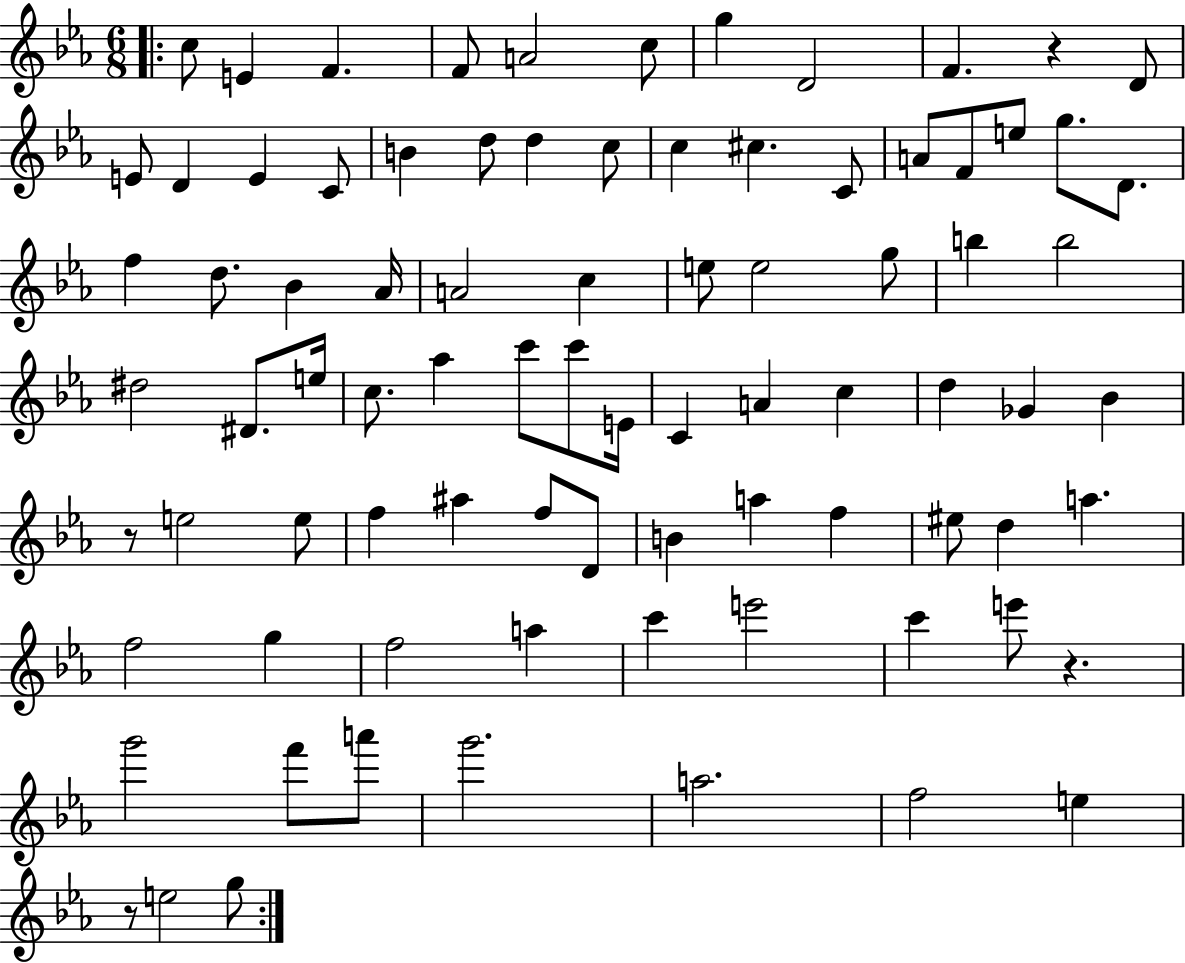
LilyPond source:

{
  \clef treble
  \numericTimeSignature
  \time 6/8
  \key ees \major
  \repeat volta 2 { \bar ".|:" c''8 e'4 f'4. | f'8 a'2 c''8 | g''4 d'2 | f'4. r4 d'8 | \break e'8 d'4 e'4 c'8 | b'4 d''8 d''4 c''8 | c''4 cis''4. c'8 | a'8 f'8 e''8 g''8. d'8. | \break f''4 d''8. bes'4 aes'16 | a'2 c''4 | e''8 e''2 g''8 | b''4 b''2 | \break dis''2 dis'8. e''16 | c''8. aes''4 c'''8 c'''8 e'16 | c'4 a'4 c''4 | d''4 ges'4 bes'4 | \break r8 e''2 e''8 | f''4 ais''4 f''8 d'8 | b'4 a''4 f''4 | eis''8 d''4 a''4. | \break f''2 g''4 | f''2 a''4 | c'''4 e'''2 | c'''4 e'''8 r4. | \break g'''2 f'''8 a'''8 | g'''2. | a''2. | f''2 e''4 | \break r8 e''2 g''8 | }
}